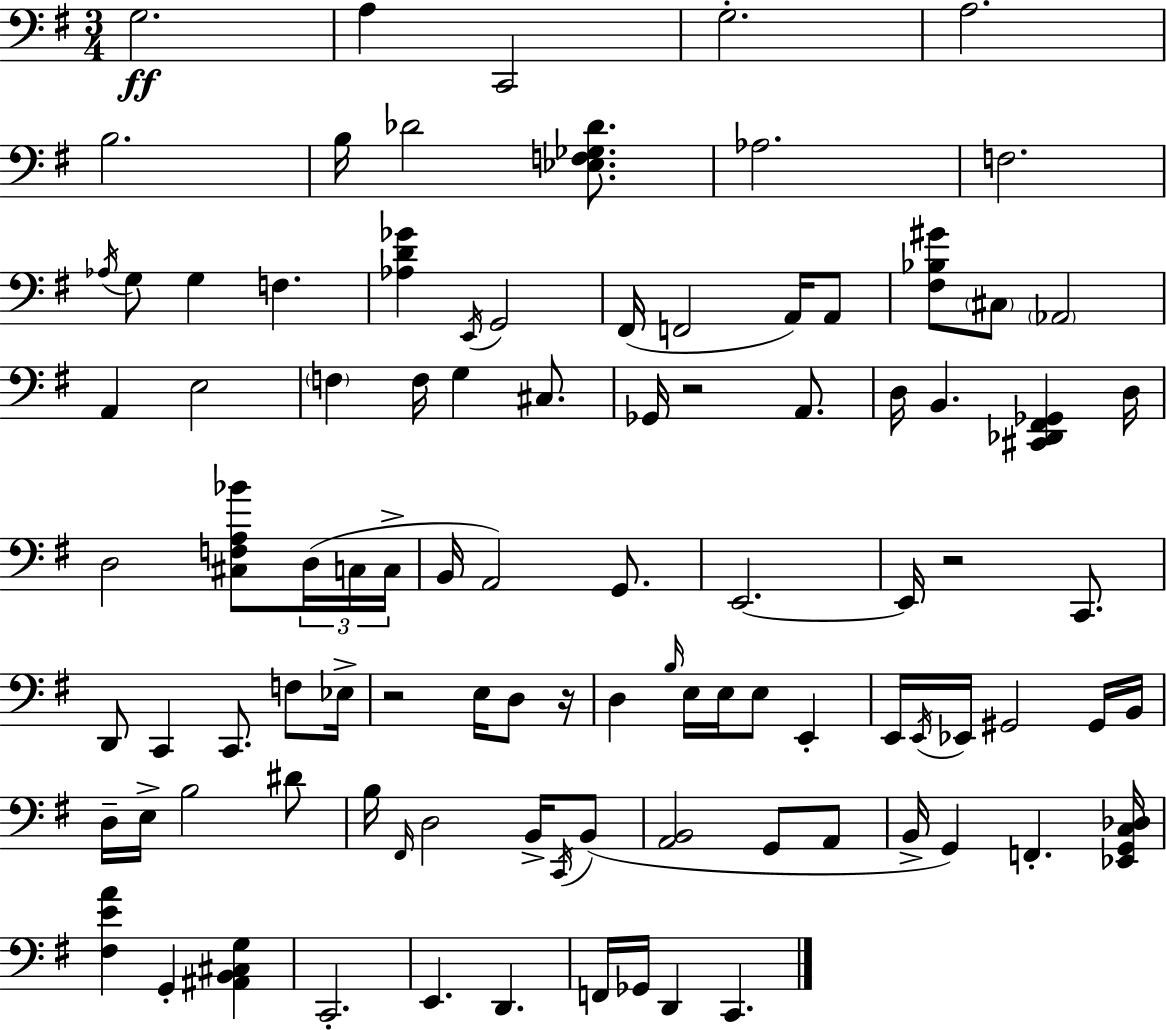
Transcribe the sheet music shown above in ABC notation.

X:1
T:
M:3/4
L:1/8
K:G clef=bass
!ff!G,6 | A,2 C,,4 | .G,6 | A,6 |
B,6 | B,/2 _D4 [_E,=F,_G,_D]3/2 | _A,6 | =F,6 |
{/_A,/2} G, G,2 =F,3 | [_A,D_G]2 {/E,,/2} =G,,4 | (F,,/2 =F,,4 A,,/2) A,, | [F,_B,^G] ^C, _A,,4 |
A,,2 E,4 | =F,2 =F,/2 G,2 ^C,3/2 | _G,,/2 z4 A,,3/2 | D,/2 B,,3 [^C,,_D,,F,,_G,,]2 =D,/2 |
D,4 [^C,=F,A,_B] (3(D,/2 =C,/2 !accent!=C,/2 | B,,/2 A,,4) G,,3/2 | E,,6- | E,,/2 z4 C,,3/2 |
D,, C,,2 C,,3/2 =F, !accent!_E,/2 | z4 E,/2 D, z/2 | D,2 {B,/2} E,/2 E,/2 E, .E,,2 | E,,/2 {/E,,/2} _E,,/2 ^G,,4 ^G,,/2 B,,/2 |
!tenuto!D,/2 !accent!E,/2 B,4 ^D | B,/2 {F,,/2} D,4 !accent!B,,/2 {/C,,/2} (B,, | [A,,B,,]4 G,, A,, | !accent!B,,/2 G,,2) .=F,,3 [_E,,G,,C,_D,]/2 |
[F,EA]2 .G,,2 [^A,,B,,^C,G,]2 | .C,,6 | E,,3 D,,3 | =F,,/2 _G,,/2 D,,2 C,,3 |]